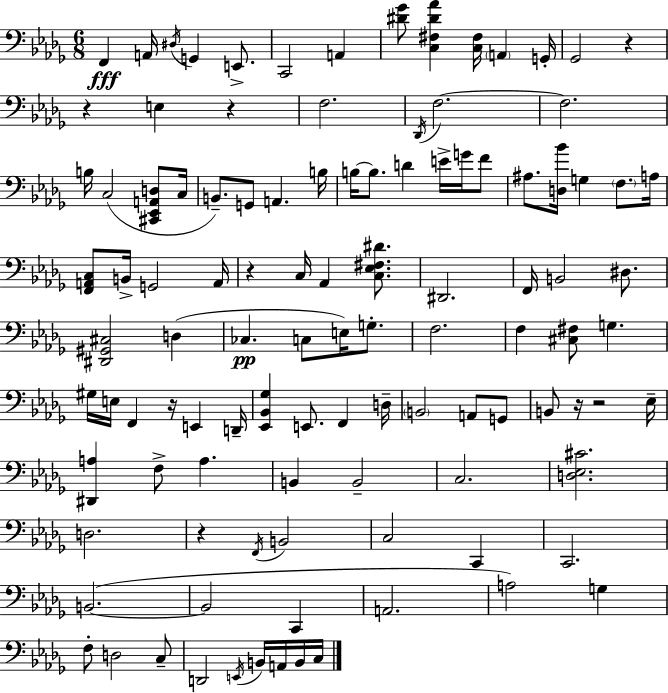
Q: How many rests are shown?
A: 8